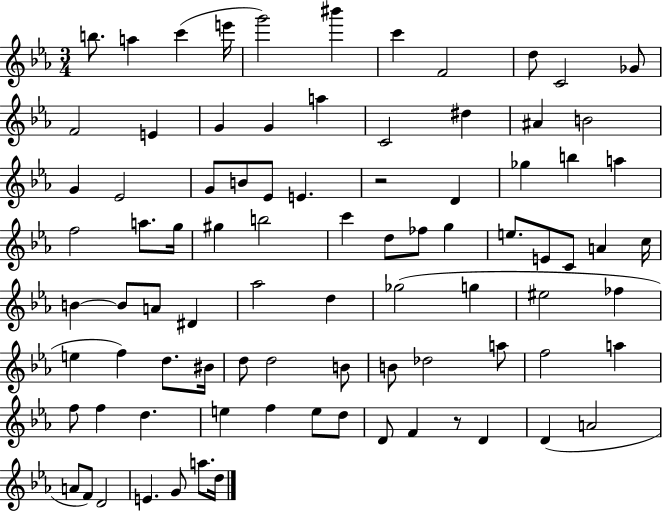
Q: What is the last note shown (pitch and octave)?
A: D5